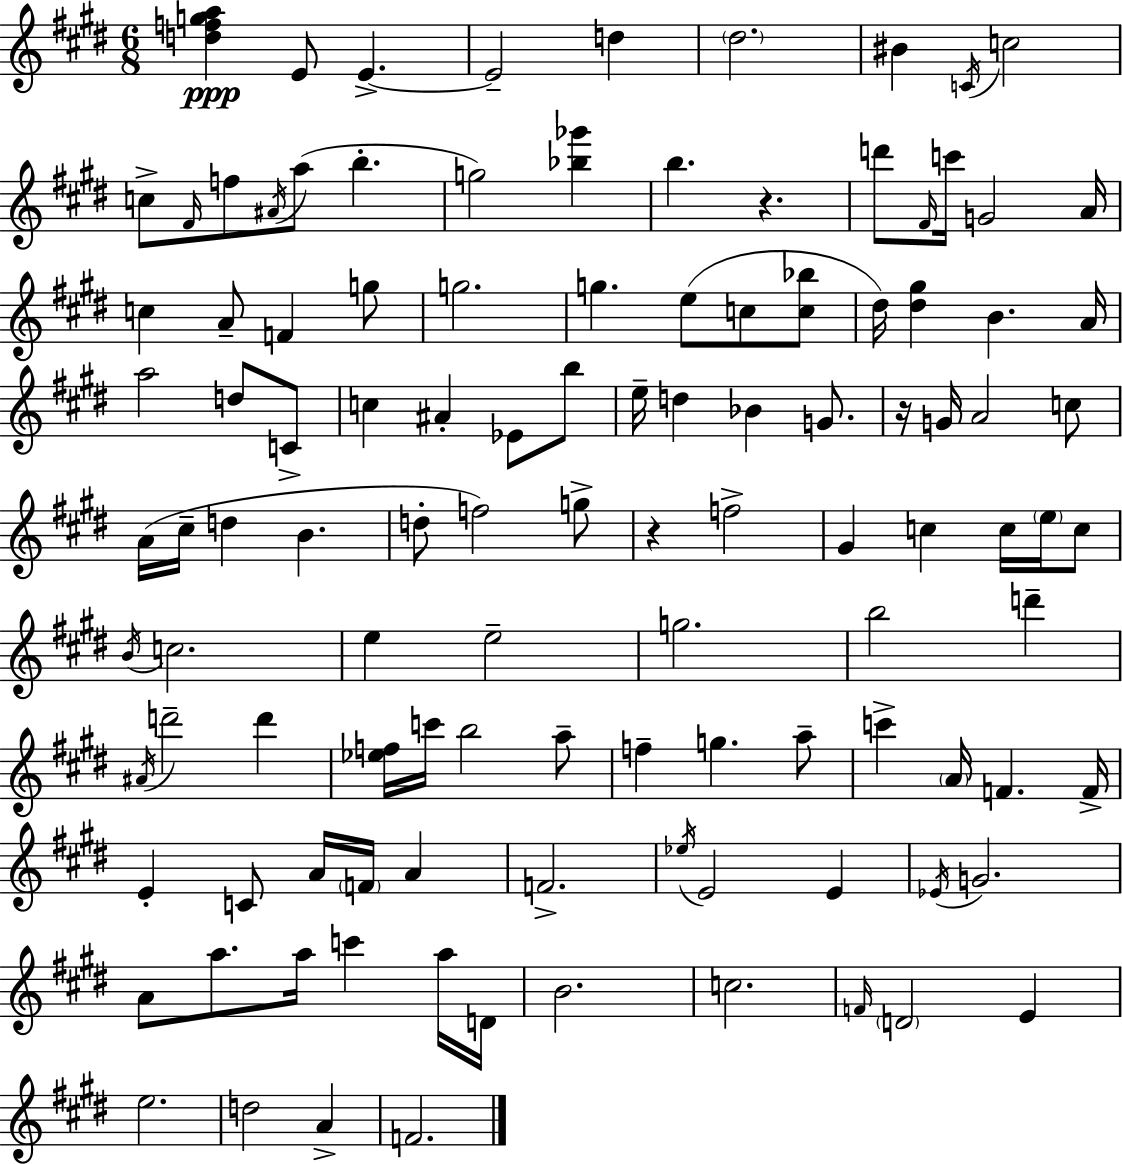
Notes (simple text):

[D5,F5,G5,A5]/q E4/e E4/q. E4/h D5/q D#5/h. B#4/q {C4/s} C5/h C5/e {F#4/s} F5/e {A#4/s} A5/e B5/q. G5/h [Bb5,Gb6]/q B5/q. R/q. D6/e {F#4/s} C6/s G4/h A4/s C5/q A4/e F4/q G5/e G5/h. G5/q. E5/e C5/e [C5,Bb5]/e D#5/s [D#5,G#5]/q B4/q. A4/s A5/h D5/e C4/e C5/q A#4/q Eb4/e B5/e E5/s D5/q Bb4/q G4/e. R/s G4/s A4/h C5/e A4/s C#5/s D5/q B4/q. D5/e F5/h G5/e R/q F5/h G#4/q C5/q C5/s E5/s C5/e {B4/s} C5/h. E5/q E5/h G5/h. B5/h D6/q {A#4/s} D6/h D6/q [Eb5,F5]/s C6/s B5/h A5/e F5/q G5/q. A5/e C6/q A4/s F4/q. F4/s E4/q C4/e A4/s F4/s A4/q F4/h. {Eb5/s} E4/h E4/q {Eb4/s} G4/h. A4/e A5/e. A5/s C6/q A5/s D4/s B4/h. C5/h. {F4/s} D4/h E4/q E5/h. D5/h A4/q F4/h.